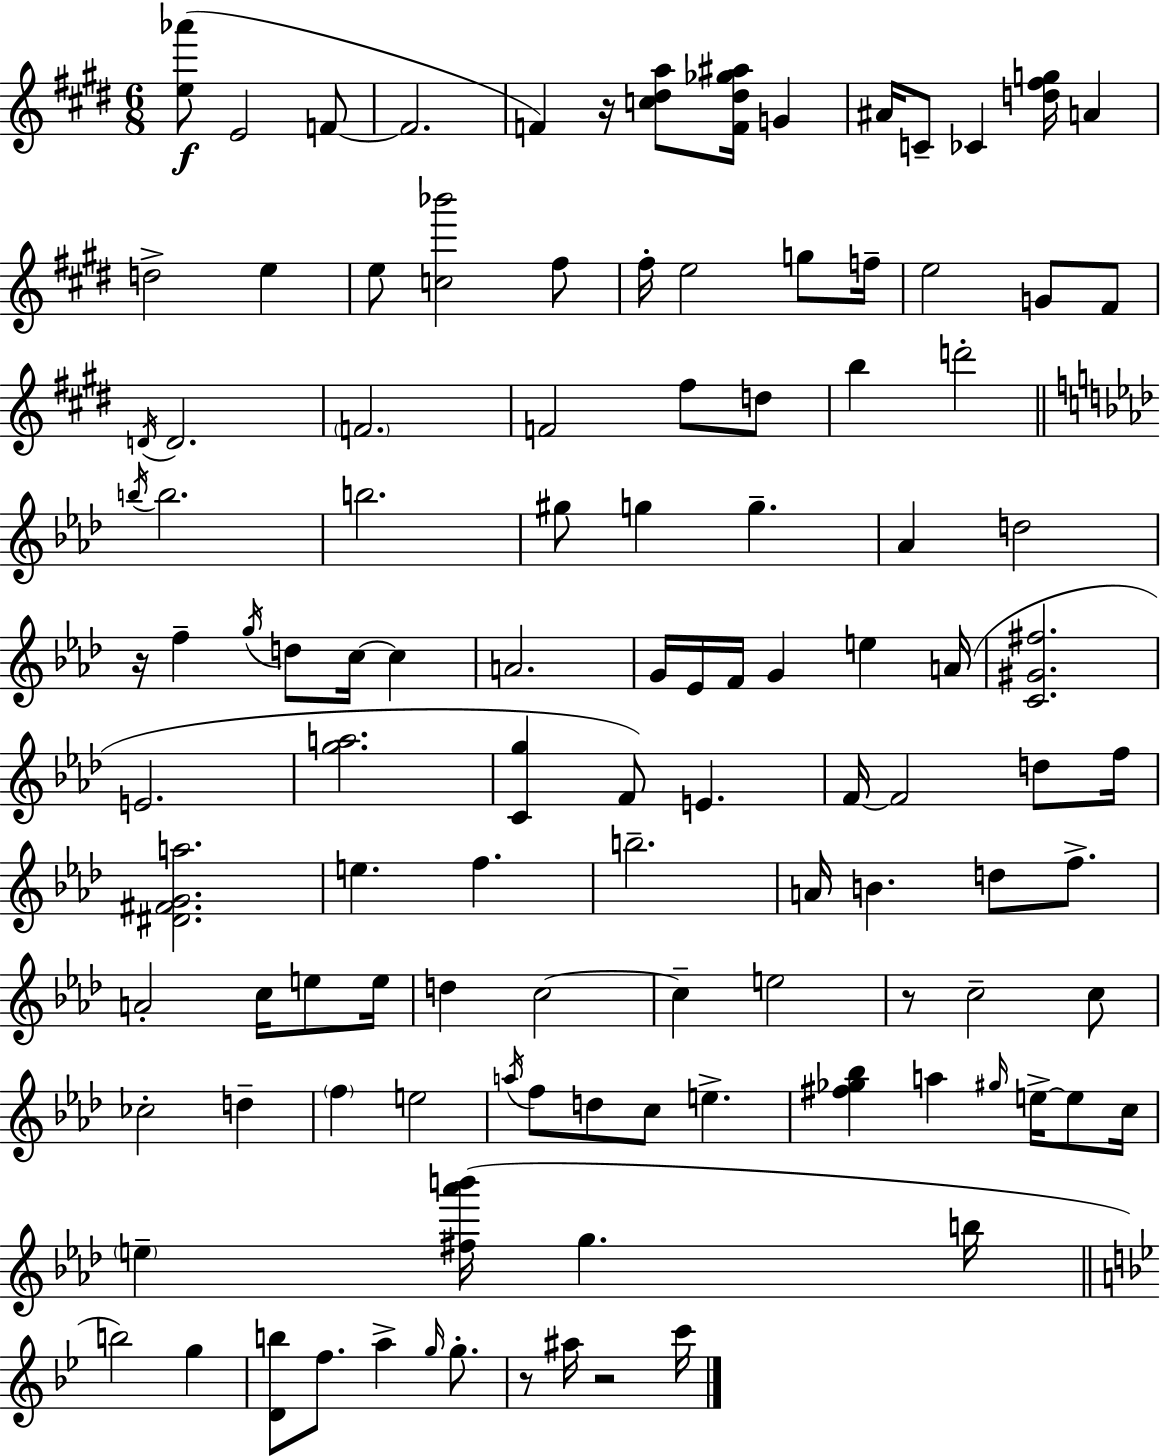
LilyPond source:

{
  \clef treble
  \numericTimeSignature
  \time 6/8
  \key e \major
  <e'' aes'''>8(\f e'2 f'8~ | f'2. | f'4) r16 <c'' dis'' a''>8 <f' dis'' ges'' ais''>16 g'4 | ais'16 c'8-- ces'4 <d'' fis'' g''>16 a'4 | \break d''2-> e''4 | e''8 <c'' bes'''>2 fis''8 | fis''16-. e''2 g''8 f''16-- | e''2 g'8 fis'8 | \break \acciaccatura { d'16 } d'2. | \parenthesize f'2. | f'2 fis''8 d''8 | b''4 d'''2-. | \break \bar "||" \break \key aes \major \acciaccatura { b''16 } b''2. | b''2. | gis''8 g''4 g''4.-- | aes'4 d''2 | \break r16 f''4-- \acciaccatura { g''16 } d''8 c''16~ c''4 | a'2. | g'16 ees'16 f'16 g'4 e''4 a'16( | <c' gis' fis''>2. | \break e'2. | <g'' a''>2. | <c' g''>4 f'8) e'4. | f'16~ f'2 d''8 f''16 | \break <dis' fis' g' a''>2. | e''4. f''4. | b''2.-- | a'16 b'4. d''8 f''8.-> | \break a'2-. c''16 e''8 e''16 | d''4 c''2~ | c''4-- e''2 | r8 c''2-- c''8 | \break ces''2-. d''4-- | \parenthesize f''4 e''2 | \acciaccatura { a''16 } f''8 d''8 c''8 e''4.-> | <fis'' ges'' bes''>4 a''4 \grace { gis''16 } e''16->~ e''8 c''16 | \break \parenthesize e''4-- <fis'' aes''' b'''>16( g''4. b''16 | \bar "||" \break \key bes \major b''2) g''4 | <d' b''>8 f''8. a''4-> \grace { g''16 } g''8.-. | r8 ais''16 r2 c'''16 | \bar "|."
}